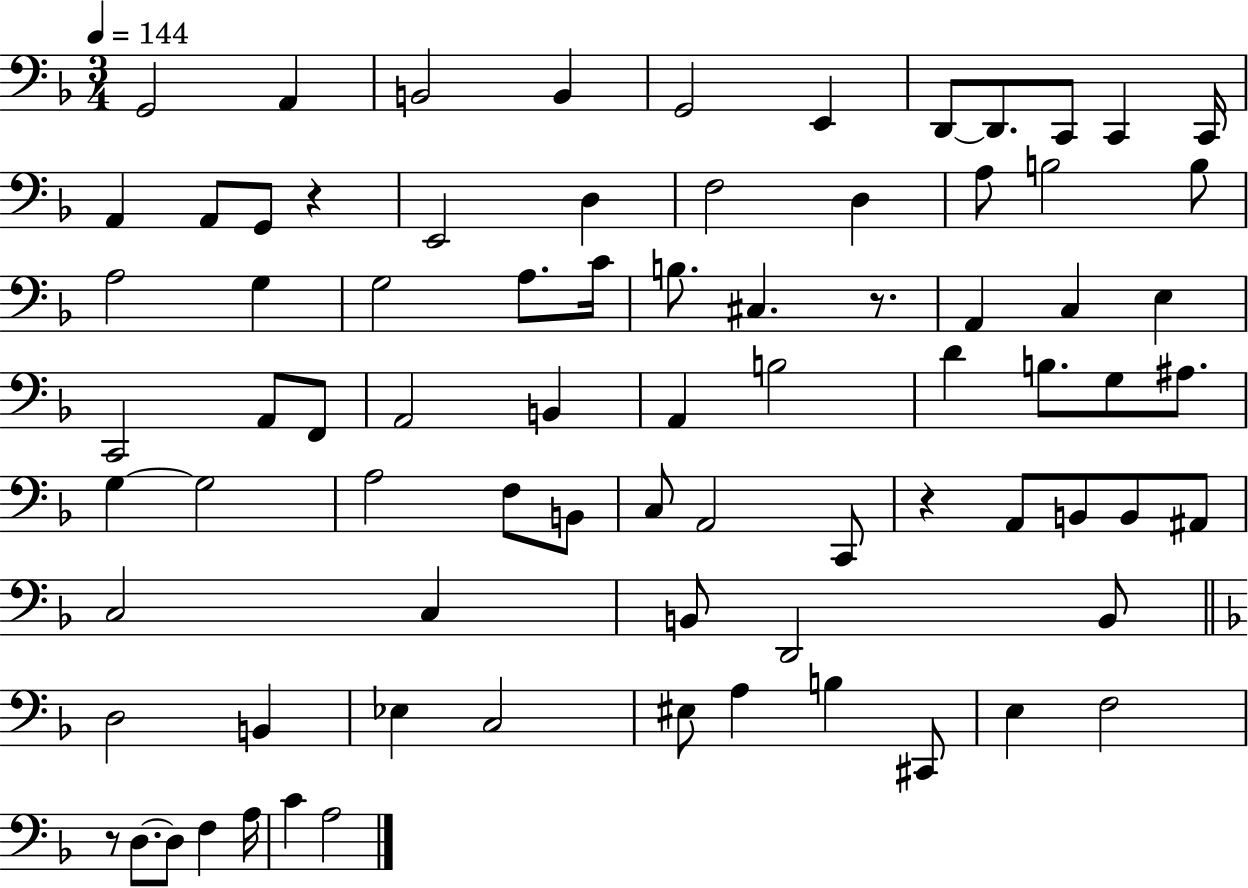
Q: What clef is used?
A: bass